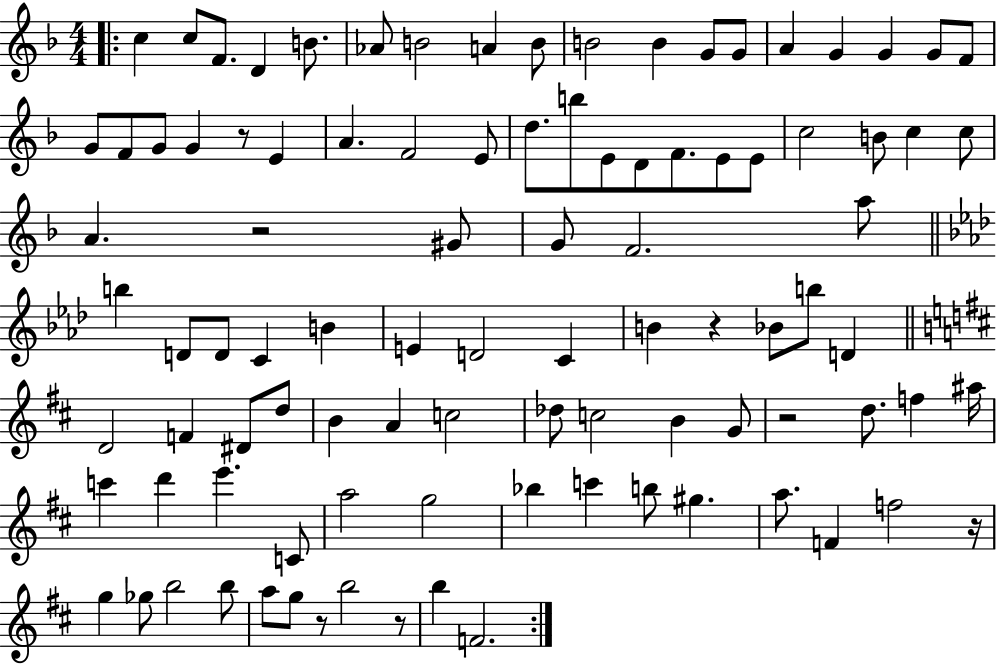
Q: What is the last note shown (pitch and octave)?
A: F4